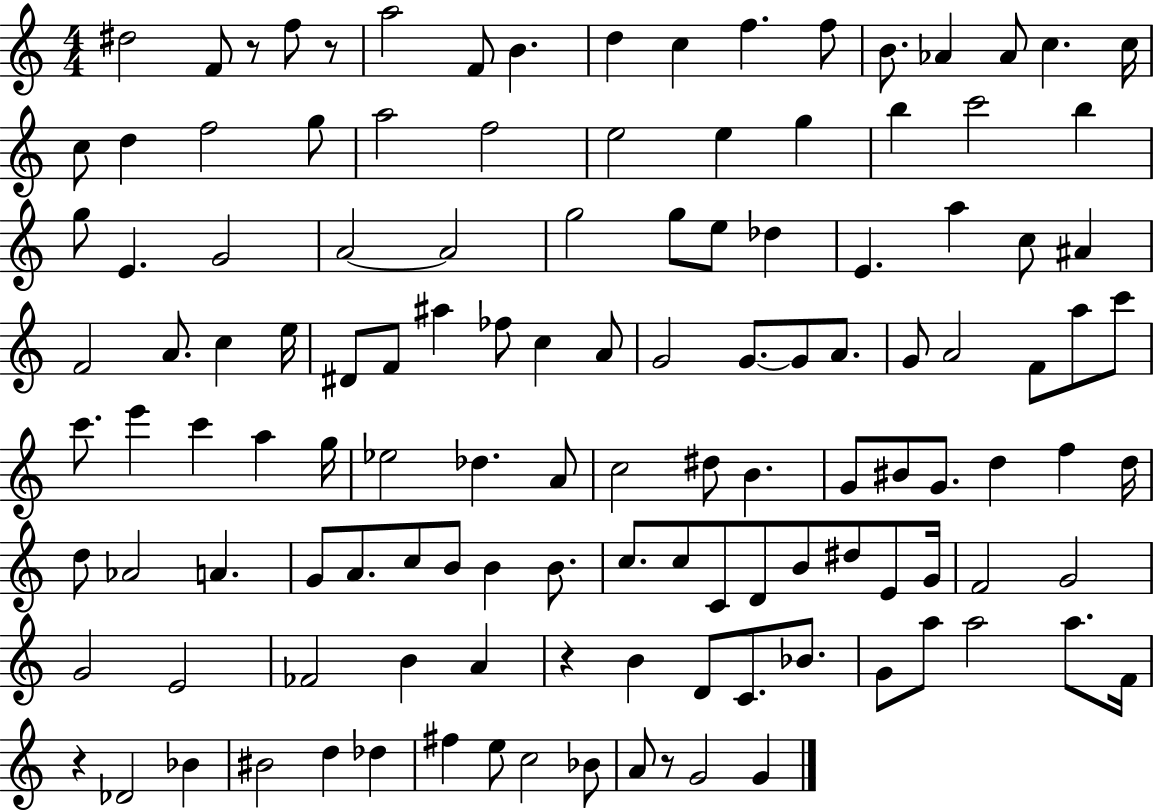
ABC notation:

X:1
T:
M:4/4
L:1/8
K:C
^d4 F z f z | a4 F B3 | d2 c2 f3 f | B3/2 _A2 _A c3 c/2 |
c d2 f4 g | a4 f4 | e4 e2 g2 | b2 c'4 b2 |
g E3 G4 | A4- A4 | g4 g e _d2 | E3 a2 c ^A2 |
F4 A3/2 c2 e/2 | ^D F ^a2 _f c2 =A | G4 G3/2- G A3/2 | G A4 F a c' |
c'3/2 e'2 c'2 a2 g/2 | _e4 _d3 A | c4 ^d B3 | G ^B G3/2 d2 f2 d/2 |
d _A4 =A3 | G A3/2 c B B2 B3/2 | c3/2 c C D B ^d E G/2 | F4 G4 |
G4 E4 | _F4 B2 A2 | z2 B2 D C3/2 _B3/2 | G a a4 a3/2 F/2 |
z2 _D4 _B2 | ^B4 d2 _d2 | ^f2 e c4 _B | A z G4 G2 |]